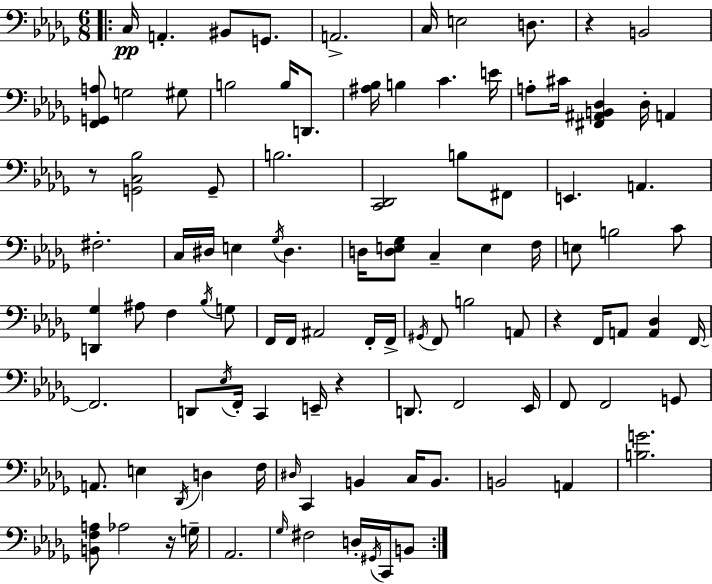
C3/s A2/q. B#2/e G2/e. A2/h. C3/s E3/h D3/e. R/q B2/h [F2,G2,A3]/e G3/h G#3/e B3/h B3/s D2/e. [A#3,Bb3]/s B3/q C4/q. E4/s A3/e C#4/s [F#2,A#2,B2,Db3]/q Db3/s A2/q R/e [G2,C3,Bb3]/h G2/e B3/h. [C2,Db2]/h B3/e F#2/e E2/q. A2/q. F#3/h. C3/s D#3/s E3/q {Gb3/s} D#3/q. D3/s [D3,E3,Gb3]/e C3/q E3/q F3/s E3/e B3/h C4/e [D2,Gb3]/q A#3/e F3/q {Bb3/s} G3/e F2/s F2/s A#2/h F2/s F2/s {G#2/s} F2/e B3/h A2/e R/q F2/s A2/e [A2,Db3]/q F2/s F2/h. D2/e {Eb3/s} F2/s C2/q E2/s R/q D2/e. F2/h Eb2/s F2/e F2/h G2/e A2/e. E3/q {Db2/s} D3/q F3/s {D#3/s} C2/q B2/q C3/s B2/e. B2/h A2/q [B3,G4]/h. [B2,F3,A3]/e Ab3/h R/s G3/s Ab2/h. {Gb3/s} F#3/h D3/s {G#2/s} C2/s B2/e